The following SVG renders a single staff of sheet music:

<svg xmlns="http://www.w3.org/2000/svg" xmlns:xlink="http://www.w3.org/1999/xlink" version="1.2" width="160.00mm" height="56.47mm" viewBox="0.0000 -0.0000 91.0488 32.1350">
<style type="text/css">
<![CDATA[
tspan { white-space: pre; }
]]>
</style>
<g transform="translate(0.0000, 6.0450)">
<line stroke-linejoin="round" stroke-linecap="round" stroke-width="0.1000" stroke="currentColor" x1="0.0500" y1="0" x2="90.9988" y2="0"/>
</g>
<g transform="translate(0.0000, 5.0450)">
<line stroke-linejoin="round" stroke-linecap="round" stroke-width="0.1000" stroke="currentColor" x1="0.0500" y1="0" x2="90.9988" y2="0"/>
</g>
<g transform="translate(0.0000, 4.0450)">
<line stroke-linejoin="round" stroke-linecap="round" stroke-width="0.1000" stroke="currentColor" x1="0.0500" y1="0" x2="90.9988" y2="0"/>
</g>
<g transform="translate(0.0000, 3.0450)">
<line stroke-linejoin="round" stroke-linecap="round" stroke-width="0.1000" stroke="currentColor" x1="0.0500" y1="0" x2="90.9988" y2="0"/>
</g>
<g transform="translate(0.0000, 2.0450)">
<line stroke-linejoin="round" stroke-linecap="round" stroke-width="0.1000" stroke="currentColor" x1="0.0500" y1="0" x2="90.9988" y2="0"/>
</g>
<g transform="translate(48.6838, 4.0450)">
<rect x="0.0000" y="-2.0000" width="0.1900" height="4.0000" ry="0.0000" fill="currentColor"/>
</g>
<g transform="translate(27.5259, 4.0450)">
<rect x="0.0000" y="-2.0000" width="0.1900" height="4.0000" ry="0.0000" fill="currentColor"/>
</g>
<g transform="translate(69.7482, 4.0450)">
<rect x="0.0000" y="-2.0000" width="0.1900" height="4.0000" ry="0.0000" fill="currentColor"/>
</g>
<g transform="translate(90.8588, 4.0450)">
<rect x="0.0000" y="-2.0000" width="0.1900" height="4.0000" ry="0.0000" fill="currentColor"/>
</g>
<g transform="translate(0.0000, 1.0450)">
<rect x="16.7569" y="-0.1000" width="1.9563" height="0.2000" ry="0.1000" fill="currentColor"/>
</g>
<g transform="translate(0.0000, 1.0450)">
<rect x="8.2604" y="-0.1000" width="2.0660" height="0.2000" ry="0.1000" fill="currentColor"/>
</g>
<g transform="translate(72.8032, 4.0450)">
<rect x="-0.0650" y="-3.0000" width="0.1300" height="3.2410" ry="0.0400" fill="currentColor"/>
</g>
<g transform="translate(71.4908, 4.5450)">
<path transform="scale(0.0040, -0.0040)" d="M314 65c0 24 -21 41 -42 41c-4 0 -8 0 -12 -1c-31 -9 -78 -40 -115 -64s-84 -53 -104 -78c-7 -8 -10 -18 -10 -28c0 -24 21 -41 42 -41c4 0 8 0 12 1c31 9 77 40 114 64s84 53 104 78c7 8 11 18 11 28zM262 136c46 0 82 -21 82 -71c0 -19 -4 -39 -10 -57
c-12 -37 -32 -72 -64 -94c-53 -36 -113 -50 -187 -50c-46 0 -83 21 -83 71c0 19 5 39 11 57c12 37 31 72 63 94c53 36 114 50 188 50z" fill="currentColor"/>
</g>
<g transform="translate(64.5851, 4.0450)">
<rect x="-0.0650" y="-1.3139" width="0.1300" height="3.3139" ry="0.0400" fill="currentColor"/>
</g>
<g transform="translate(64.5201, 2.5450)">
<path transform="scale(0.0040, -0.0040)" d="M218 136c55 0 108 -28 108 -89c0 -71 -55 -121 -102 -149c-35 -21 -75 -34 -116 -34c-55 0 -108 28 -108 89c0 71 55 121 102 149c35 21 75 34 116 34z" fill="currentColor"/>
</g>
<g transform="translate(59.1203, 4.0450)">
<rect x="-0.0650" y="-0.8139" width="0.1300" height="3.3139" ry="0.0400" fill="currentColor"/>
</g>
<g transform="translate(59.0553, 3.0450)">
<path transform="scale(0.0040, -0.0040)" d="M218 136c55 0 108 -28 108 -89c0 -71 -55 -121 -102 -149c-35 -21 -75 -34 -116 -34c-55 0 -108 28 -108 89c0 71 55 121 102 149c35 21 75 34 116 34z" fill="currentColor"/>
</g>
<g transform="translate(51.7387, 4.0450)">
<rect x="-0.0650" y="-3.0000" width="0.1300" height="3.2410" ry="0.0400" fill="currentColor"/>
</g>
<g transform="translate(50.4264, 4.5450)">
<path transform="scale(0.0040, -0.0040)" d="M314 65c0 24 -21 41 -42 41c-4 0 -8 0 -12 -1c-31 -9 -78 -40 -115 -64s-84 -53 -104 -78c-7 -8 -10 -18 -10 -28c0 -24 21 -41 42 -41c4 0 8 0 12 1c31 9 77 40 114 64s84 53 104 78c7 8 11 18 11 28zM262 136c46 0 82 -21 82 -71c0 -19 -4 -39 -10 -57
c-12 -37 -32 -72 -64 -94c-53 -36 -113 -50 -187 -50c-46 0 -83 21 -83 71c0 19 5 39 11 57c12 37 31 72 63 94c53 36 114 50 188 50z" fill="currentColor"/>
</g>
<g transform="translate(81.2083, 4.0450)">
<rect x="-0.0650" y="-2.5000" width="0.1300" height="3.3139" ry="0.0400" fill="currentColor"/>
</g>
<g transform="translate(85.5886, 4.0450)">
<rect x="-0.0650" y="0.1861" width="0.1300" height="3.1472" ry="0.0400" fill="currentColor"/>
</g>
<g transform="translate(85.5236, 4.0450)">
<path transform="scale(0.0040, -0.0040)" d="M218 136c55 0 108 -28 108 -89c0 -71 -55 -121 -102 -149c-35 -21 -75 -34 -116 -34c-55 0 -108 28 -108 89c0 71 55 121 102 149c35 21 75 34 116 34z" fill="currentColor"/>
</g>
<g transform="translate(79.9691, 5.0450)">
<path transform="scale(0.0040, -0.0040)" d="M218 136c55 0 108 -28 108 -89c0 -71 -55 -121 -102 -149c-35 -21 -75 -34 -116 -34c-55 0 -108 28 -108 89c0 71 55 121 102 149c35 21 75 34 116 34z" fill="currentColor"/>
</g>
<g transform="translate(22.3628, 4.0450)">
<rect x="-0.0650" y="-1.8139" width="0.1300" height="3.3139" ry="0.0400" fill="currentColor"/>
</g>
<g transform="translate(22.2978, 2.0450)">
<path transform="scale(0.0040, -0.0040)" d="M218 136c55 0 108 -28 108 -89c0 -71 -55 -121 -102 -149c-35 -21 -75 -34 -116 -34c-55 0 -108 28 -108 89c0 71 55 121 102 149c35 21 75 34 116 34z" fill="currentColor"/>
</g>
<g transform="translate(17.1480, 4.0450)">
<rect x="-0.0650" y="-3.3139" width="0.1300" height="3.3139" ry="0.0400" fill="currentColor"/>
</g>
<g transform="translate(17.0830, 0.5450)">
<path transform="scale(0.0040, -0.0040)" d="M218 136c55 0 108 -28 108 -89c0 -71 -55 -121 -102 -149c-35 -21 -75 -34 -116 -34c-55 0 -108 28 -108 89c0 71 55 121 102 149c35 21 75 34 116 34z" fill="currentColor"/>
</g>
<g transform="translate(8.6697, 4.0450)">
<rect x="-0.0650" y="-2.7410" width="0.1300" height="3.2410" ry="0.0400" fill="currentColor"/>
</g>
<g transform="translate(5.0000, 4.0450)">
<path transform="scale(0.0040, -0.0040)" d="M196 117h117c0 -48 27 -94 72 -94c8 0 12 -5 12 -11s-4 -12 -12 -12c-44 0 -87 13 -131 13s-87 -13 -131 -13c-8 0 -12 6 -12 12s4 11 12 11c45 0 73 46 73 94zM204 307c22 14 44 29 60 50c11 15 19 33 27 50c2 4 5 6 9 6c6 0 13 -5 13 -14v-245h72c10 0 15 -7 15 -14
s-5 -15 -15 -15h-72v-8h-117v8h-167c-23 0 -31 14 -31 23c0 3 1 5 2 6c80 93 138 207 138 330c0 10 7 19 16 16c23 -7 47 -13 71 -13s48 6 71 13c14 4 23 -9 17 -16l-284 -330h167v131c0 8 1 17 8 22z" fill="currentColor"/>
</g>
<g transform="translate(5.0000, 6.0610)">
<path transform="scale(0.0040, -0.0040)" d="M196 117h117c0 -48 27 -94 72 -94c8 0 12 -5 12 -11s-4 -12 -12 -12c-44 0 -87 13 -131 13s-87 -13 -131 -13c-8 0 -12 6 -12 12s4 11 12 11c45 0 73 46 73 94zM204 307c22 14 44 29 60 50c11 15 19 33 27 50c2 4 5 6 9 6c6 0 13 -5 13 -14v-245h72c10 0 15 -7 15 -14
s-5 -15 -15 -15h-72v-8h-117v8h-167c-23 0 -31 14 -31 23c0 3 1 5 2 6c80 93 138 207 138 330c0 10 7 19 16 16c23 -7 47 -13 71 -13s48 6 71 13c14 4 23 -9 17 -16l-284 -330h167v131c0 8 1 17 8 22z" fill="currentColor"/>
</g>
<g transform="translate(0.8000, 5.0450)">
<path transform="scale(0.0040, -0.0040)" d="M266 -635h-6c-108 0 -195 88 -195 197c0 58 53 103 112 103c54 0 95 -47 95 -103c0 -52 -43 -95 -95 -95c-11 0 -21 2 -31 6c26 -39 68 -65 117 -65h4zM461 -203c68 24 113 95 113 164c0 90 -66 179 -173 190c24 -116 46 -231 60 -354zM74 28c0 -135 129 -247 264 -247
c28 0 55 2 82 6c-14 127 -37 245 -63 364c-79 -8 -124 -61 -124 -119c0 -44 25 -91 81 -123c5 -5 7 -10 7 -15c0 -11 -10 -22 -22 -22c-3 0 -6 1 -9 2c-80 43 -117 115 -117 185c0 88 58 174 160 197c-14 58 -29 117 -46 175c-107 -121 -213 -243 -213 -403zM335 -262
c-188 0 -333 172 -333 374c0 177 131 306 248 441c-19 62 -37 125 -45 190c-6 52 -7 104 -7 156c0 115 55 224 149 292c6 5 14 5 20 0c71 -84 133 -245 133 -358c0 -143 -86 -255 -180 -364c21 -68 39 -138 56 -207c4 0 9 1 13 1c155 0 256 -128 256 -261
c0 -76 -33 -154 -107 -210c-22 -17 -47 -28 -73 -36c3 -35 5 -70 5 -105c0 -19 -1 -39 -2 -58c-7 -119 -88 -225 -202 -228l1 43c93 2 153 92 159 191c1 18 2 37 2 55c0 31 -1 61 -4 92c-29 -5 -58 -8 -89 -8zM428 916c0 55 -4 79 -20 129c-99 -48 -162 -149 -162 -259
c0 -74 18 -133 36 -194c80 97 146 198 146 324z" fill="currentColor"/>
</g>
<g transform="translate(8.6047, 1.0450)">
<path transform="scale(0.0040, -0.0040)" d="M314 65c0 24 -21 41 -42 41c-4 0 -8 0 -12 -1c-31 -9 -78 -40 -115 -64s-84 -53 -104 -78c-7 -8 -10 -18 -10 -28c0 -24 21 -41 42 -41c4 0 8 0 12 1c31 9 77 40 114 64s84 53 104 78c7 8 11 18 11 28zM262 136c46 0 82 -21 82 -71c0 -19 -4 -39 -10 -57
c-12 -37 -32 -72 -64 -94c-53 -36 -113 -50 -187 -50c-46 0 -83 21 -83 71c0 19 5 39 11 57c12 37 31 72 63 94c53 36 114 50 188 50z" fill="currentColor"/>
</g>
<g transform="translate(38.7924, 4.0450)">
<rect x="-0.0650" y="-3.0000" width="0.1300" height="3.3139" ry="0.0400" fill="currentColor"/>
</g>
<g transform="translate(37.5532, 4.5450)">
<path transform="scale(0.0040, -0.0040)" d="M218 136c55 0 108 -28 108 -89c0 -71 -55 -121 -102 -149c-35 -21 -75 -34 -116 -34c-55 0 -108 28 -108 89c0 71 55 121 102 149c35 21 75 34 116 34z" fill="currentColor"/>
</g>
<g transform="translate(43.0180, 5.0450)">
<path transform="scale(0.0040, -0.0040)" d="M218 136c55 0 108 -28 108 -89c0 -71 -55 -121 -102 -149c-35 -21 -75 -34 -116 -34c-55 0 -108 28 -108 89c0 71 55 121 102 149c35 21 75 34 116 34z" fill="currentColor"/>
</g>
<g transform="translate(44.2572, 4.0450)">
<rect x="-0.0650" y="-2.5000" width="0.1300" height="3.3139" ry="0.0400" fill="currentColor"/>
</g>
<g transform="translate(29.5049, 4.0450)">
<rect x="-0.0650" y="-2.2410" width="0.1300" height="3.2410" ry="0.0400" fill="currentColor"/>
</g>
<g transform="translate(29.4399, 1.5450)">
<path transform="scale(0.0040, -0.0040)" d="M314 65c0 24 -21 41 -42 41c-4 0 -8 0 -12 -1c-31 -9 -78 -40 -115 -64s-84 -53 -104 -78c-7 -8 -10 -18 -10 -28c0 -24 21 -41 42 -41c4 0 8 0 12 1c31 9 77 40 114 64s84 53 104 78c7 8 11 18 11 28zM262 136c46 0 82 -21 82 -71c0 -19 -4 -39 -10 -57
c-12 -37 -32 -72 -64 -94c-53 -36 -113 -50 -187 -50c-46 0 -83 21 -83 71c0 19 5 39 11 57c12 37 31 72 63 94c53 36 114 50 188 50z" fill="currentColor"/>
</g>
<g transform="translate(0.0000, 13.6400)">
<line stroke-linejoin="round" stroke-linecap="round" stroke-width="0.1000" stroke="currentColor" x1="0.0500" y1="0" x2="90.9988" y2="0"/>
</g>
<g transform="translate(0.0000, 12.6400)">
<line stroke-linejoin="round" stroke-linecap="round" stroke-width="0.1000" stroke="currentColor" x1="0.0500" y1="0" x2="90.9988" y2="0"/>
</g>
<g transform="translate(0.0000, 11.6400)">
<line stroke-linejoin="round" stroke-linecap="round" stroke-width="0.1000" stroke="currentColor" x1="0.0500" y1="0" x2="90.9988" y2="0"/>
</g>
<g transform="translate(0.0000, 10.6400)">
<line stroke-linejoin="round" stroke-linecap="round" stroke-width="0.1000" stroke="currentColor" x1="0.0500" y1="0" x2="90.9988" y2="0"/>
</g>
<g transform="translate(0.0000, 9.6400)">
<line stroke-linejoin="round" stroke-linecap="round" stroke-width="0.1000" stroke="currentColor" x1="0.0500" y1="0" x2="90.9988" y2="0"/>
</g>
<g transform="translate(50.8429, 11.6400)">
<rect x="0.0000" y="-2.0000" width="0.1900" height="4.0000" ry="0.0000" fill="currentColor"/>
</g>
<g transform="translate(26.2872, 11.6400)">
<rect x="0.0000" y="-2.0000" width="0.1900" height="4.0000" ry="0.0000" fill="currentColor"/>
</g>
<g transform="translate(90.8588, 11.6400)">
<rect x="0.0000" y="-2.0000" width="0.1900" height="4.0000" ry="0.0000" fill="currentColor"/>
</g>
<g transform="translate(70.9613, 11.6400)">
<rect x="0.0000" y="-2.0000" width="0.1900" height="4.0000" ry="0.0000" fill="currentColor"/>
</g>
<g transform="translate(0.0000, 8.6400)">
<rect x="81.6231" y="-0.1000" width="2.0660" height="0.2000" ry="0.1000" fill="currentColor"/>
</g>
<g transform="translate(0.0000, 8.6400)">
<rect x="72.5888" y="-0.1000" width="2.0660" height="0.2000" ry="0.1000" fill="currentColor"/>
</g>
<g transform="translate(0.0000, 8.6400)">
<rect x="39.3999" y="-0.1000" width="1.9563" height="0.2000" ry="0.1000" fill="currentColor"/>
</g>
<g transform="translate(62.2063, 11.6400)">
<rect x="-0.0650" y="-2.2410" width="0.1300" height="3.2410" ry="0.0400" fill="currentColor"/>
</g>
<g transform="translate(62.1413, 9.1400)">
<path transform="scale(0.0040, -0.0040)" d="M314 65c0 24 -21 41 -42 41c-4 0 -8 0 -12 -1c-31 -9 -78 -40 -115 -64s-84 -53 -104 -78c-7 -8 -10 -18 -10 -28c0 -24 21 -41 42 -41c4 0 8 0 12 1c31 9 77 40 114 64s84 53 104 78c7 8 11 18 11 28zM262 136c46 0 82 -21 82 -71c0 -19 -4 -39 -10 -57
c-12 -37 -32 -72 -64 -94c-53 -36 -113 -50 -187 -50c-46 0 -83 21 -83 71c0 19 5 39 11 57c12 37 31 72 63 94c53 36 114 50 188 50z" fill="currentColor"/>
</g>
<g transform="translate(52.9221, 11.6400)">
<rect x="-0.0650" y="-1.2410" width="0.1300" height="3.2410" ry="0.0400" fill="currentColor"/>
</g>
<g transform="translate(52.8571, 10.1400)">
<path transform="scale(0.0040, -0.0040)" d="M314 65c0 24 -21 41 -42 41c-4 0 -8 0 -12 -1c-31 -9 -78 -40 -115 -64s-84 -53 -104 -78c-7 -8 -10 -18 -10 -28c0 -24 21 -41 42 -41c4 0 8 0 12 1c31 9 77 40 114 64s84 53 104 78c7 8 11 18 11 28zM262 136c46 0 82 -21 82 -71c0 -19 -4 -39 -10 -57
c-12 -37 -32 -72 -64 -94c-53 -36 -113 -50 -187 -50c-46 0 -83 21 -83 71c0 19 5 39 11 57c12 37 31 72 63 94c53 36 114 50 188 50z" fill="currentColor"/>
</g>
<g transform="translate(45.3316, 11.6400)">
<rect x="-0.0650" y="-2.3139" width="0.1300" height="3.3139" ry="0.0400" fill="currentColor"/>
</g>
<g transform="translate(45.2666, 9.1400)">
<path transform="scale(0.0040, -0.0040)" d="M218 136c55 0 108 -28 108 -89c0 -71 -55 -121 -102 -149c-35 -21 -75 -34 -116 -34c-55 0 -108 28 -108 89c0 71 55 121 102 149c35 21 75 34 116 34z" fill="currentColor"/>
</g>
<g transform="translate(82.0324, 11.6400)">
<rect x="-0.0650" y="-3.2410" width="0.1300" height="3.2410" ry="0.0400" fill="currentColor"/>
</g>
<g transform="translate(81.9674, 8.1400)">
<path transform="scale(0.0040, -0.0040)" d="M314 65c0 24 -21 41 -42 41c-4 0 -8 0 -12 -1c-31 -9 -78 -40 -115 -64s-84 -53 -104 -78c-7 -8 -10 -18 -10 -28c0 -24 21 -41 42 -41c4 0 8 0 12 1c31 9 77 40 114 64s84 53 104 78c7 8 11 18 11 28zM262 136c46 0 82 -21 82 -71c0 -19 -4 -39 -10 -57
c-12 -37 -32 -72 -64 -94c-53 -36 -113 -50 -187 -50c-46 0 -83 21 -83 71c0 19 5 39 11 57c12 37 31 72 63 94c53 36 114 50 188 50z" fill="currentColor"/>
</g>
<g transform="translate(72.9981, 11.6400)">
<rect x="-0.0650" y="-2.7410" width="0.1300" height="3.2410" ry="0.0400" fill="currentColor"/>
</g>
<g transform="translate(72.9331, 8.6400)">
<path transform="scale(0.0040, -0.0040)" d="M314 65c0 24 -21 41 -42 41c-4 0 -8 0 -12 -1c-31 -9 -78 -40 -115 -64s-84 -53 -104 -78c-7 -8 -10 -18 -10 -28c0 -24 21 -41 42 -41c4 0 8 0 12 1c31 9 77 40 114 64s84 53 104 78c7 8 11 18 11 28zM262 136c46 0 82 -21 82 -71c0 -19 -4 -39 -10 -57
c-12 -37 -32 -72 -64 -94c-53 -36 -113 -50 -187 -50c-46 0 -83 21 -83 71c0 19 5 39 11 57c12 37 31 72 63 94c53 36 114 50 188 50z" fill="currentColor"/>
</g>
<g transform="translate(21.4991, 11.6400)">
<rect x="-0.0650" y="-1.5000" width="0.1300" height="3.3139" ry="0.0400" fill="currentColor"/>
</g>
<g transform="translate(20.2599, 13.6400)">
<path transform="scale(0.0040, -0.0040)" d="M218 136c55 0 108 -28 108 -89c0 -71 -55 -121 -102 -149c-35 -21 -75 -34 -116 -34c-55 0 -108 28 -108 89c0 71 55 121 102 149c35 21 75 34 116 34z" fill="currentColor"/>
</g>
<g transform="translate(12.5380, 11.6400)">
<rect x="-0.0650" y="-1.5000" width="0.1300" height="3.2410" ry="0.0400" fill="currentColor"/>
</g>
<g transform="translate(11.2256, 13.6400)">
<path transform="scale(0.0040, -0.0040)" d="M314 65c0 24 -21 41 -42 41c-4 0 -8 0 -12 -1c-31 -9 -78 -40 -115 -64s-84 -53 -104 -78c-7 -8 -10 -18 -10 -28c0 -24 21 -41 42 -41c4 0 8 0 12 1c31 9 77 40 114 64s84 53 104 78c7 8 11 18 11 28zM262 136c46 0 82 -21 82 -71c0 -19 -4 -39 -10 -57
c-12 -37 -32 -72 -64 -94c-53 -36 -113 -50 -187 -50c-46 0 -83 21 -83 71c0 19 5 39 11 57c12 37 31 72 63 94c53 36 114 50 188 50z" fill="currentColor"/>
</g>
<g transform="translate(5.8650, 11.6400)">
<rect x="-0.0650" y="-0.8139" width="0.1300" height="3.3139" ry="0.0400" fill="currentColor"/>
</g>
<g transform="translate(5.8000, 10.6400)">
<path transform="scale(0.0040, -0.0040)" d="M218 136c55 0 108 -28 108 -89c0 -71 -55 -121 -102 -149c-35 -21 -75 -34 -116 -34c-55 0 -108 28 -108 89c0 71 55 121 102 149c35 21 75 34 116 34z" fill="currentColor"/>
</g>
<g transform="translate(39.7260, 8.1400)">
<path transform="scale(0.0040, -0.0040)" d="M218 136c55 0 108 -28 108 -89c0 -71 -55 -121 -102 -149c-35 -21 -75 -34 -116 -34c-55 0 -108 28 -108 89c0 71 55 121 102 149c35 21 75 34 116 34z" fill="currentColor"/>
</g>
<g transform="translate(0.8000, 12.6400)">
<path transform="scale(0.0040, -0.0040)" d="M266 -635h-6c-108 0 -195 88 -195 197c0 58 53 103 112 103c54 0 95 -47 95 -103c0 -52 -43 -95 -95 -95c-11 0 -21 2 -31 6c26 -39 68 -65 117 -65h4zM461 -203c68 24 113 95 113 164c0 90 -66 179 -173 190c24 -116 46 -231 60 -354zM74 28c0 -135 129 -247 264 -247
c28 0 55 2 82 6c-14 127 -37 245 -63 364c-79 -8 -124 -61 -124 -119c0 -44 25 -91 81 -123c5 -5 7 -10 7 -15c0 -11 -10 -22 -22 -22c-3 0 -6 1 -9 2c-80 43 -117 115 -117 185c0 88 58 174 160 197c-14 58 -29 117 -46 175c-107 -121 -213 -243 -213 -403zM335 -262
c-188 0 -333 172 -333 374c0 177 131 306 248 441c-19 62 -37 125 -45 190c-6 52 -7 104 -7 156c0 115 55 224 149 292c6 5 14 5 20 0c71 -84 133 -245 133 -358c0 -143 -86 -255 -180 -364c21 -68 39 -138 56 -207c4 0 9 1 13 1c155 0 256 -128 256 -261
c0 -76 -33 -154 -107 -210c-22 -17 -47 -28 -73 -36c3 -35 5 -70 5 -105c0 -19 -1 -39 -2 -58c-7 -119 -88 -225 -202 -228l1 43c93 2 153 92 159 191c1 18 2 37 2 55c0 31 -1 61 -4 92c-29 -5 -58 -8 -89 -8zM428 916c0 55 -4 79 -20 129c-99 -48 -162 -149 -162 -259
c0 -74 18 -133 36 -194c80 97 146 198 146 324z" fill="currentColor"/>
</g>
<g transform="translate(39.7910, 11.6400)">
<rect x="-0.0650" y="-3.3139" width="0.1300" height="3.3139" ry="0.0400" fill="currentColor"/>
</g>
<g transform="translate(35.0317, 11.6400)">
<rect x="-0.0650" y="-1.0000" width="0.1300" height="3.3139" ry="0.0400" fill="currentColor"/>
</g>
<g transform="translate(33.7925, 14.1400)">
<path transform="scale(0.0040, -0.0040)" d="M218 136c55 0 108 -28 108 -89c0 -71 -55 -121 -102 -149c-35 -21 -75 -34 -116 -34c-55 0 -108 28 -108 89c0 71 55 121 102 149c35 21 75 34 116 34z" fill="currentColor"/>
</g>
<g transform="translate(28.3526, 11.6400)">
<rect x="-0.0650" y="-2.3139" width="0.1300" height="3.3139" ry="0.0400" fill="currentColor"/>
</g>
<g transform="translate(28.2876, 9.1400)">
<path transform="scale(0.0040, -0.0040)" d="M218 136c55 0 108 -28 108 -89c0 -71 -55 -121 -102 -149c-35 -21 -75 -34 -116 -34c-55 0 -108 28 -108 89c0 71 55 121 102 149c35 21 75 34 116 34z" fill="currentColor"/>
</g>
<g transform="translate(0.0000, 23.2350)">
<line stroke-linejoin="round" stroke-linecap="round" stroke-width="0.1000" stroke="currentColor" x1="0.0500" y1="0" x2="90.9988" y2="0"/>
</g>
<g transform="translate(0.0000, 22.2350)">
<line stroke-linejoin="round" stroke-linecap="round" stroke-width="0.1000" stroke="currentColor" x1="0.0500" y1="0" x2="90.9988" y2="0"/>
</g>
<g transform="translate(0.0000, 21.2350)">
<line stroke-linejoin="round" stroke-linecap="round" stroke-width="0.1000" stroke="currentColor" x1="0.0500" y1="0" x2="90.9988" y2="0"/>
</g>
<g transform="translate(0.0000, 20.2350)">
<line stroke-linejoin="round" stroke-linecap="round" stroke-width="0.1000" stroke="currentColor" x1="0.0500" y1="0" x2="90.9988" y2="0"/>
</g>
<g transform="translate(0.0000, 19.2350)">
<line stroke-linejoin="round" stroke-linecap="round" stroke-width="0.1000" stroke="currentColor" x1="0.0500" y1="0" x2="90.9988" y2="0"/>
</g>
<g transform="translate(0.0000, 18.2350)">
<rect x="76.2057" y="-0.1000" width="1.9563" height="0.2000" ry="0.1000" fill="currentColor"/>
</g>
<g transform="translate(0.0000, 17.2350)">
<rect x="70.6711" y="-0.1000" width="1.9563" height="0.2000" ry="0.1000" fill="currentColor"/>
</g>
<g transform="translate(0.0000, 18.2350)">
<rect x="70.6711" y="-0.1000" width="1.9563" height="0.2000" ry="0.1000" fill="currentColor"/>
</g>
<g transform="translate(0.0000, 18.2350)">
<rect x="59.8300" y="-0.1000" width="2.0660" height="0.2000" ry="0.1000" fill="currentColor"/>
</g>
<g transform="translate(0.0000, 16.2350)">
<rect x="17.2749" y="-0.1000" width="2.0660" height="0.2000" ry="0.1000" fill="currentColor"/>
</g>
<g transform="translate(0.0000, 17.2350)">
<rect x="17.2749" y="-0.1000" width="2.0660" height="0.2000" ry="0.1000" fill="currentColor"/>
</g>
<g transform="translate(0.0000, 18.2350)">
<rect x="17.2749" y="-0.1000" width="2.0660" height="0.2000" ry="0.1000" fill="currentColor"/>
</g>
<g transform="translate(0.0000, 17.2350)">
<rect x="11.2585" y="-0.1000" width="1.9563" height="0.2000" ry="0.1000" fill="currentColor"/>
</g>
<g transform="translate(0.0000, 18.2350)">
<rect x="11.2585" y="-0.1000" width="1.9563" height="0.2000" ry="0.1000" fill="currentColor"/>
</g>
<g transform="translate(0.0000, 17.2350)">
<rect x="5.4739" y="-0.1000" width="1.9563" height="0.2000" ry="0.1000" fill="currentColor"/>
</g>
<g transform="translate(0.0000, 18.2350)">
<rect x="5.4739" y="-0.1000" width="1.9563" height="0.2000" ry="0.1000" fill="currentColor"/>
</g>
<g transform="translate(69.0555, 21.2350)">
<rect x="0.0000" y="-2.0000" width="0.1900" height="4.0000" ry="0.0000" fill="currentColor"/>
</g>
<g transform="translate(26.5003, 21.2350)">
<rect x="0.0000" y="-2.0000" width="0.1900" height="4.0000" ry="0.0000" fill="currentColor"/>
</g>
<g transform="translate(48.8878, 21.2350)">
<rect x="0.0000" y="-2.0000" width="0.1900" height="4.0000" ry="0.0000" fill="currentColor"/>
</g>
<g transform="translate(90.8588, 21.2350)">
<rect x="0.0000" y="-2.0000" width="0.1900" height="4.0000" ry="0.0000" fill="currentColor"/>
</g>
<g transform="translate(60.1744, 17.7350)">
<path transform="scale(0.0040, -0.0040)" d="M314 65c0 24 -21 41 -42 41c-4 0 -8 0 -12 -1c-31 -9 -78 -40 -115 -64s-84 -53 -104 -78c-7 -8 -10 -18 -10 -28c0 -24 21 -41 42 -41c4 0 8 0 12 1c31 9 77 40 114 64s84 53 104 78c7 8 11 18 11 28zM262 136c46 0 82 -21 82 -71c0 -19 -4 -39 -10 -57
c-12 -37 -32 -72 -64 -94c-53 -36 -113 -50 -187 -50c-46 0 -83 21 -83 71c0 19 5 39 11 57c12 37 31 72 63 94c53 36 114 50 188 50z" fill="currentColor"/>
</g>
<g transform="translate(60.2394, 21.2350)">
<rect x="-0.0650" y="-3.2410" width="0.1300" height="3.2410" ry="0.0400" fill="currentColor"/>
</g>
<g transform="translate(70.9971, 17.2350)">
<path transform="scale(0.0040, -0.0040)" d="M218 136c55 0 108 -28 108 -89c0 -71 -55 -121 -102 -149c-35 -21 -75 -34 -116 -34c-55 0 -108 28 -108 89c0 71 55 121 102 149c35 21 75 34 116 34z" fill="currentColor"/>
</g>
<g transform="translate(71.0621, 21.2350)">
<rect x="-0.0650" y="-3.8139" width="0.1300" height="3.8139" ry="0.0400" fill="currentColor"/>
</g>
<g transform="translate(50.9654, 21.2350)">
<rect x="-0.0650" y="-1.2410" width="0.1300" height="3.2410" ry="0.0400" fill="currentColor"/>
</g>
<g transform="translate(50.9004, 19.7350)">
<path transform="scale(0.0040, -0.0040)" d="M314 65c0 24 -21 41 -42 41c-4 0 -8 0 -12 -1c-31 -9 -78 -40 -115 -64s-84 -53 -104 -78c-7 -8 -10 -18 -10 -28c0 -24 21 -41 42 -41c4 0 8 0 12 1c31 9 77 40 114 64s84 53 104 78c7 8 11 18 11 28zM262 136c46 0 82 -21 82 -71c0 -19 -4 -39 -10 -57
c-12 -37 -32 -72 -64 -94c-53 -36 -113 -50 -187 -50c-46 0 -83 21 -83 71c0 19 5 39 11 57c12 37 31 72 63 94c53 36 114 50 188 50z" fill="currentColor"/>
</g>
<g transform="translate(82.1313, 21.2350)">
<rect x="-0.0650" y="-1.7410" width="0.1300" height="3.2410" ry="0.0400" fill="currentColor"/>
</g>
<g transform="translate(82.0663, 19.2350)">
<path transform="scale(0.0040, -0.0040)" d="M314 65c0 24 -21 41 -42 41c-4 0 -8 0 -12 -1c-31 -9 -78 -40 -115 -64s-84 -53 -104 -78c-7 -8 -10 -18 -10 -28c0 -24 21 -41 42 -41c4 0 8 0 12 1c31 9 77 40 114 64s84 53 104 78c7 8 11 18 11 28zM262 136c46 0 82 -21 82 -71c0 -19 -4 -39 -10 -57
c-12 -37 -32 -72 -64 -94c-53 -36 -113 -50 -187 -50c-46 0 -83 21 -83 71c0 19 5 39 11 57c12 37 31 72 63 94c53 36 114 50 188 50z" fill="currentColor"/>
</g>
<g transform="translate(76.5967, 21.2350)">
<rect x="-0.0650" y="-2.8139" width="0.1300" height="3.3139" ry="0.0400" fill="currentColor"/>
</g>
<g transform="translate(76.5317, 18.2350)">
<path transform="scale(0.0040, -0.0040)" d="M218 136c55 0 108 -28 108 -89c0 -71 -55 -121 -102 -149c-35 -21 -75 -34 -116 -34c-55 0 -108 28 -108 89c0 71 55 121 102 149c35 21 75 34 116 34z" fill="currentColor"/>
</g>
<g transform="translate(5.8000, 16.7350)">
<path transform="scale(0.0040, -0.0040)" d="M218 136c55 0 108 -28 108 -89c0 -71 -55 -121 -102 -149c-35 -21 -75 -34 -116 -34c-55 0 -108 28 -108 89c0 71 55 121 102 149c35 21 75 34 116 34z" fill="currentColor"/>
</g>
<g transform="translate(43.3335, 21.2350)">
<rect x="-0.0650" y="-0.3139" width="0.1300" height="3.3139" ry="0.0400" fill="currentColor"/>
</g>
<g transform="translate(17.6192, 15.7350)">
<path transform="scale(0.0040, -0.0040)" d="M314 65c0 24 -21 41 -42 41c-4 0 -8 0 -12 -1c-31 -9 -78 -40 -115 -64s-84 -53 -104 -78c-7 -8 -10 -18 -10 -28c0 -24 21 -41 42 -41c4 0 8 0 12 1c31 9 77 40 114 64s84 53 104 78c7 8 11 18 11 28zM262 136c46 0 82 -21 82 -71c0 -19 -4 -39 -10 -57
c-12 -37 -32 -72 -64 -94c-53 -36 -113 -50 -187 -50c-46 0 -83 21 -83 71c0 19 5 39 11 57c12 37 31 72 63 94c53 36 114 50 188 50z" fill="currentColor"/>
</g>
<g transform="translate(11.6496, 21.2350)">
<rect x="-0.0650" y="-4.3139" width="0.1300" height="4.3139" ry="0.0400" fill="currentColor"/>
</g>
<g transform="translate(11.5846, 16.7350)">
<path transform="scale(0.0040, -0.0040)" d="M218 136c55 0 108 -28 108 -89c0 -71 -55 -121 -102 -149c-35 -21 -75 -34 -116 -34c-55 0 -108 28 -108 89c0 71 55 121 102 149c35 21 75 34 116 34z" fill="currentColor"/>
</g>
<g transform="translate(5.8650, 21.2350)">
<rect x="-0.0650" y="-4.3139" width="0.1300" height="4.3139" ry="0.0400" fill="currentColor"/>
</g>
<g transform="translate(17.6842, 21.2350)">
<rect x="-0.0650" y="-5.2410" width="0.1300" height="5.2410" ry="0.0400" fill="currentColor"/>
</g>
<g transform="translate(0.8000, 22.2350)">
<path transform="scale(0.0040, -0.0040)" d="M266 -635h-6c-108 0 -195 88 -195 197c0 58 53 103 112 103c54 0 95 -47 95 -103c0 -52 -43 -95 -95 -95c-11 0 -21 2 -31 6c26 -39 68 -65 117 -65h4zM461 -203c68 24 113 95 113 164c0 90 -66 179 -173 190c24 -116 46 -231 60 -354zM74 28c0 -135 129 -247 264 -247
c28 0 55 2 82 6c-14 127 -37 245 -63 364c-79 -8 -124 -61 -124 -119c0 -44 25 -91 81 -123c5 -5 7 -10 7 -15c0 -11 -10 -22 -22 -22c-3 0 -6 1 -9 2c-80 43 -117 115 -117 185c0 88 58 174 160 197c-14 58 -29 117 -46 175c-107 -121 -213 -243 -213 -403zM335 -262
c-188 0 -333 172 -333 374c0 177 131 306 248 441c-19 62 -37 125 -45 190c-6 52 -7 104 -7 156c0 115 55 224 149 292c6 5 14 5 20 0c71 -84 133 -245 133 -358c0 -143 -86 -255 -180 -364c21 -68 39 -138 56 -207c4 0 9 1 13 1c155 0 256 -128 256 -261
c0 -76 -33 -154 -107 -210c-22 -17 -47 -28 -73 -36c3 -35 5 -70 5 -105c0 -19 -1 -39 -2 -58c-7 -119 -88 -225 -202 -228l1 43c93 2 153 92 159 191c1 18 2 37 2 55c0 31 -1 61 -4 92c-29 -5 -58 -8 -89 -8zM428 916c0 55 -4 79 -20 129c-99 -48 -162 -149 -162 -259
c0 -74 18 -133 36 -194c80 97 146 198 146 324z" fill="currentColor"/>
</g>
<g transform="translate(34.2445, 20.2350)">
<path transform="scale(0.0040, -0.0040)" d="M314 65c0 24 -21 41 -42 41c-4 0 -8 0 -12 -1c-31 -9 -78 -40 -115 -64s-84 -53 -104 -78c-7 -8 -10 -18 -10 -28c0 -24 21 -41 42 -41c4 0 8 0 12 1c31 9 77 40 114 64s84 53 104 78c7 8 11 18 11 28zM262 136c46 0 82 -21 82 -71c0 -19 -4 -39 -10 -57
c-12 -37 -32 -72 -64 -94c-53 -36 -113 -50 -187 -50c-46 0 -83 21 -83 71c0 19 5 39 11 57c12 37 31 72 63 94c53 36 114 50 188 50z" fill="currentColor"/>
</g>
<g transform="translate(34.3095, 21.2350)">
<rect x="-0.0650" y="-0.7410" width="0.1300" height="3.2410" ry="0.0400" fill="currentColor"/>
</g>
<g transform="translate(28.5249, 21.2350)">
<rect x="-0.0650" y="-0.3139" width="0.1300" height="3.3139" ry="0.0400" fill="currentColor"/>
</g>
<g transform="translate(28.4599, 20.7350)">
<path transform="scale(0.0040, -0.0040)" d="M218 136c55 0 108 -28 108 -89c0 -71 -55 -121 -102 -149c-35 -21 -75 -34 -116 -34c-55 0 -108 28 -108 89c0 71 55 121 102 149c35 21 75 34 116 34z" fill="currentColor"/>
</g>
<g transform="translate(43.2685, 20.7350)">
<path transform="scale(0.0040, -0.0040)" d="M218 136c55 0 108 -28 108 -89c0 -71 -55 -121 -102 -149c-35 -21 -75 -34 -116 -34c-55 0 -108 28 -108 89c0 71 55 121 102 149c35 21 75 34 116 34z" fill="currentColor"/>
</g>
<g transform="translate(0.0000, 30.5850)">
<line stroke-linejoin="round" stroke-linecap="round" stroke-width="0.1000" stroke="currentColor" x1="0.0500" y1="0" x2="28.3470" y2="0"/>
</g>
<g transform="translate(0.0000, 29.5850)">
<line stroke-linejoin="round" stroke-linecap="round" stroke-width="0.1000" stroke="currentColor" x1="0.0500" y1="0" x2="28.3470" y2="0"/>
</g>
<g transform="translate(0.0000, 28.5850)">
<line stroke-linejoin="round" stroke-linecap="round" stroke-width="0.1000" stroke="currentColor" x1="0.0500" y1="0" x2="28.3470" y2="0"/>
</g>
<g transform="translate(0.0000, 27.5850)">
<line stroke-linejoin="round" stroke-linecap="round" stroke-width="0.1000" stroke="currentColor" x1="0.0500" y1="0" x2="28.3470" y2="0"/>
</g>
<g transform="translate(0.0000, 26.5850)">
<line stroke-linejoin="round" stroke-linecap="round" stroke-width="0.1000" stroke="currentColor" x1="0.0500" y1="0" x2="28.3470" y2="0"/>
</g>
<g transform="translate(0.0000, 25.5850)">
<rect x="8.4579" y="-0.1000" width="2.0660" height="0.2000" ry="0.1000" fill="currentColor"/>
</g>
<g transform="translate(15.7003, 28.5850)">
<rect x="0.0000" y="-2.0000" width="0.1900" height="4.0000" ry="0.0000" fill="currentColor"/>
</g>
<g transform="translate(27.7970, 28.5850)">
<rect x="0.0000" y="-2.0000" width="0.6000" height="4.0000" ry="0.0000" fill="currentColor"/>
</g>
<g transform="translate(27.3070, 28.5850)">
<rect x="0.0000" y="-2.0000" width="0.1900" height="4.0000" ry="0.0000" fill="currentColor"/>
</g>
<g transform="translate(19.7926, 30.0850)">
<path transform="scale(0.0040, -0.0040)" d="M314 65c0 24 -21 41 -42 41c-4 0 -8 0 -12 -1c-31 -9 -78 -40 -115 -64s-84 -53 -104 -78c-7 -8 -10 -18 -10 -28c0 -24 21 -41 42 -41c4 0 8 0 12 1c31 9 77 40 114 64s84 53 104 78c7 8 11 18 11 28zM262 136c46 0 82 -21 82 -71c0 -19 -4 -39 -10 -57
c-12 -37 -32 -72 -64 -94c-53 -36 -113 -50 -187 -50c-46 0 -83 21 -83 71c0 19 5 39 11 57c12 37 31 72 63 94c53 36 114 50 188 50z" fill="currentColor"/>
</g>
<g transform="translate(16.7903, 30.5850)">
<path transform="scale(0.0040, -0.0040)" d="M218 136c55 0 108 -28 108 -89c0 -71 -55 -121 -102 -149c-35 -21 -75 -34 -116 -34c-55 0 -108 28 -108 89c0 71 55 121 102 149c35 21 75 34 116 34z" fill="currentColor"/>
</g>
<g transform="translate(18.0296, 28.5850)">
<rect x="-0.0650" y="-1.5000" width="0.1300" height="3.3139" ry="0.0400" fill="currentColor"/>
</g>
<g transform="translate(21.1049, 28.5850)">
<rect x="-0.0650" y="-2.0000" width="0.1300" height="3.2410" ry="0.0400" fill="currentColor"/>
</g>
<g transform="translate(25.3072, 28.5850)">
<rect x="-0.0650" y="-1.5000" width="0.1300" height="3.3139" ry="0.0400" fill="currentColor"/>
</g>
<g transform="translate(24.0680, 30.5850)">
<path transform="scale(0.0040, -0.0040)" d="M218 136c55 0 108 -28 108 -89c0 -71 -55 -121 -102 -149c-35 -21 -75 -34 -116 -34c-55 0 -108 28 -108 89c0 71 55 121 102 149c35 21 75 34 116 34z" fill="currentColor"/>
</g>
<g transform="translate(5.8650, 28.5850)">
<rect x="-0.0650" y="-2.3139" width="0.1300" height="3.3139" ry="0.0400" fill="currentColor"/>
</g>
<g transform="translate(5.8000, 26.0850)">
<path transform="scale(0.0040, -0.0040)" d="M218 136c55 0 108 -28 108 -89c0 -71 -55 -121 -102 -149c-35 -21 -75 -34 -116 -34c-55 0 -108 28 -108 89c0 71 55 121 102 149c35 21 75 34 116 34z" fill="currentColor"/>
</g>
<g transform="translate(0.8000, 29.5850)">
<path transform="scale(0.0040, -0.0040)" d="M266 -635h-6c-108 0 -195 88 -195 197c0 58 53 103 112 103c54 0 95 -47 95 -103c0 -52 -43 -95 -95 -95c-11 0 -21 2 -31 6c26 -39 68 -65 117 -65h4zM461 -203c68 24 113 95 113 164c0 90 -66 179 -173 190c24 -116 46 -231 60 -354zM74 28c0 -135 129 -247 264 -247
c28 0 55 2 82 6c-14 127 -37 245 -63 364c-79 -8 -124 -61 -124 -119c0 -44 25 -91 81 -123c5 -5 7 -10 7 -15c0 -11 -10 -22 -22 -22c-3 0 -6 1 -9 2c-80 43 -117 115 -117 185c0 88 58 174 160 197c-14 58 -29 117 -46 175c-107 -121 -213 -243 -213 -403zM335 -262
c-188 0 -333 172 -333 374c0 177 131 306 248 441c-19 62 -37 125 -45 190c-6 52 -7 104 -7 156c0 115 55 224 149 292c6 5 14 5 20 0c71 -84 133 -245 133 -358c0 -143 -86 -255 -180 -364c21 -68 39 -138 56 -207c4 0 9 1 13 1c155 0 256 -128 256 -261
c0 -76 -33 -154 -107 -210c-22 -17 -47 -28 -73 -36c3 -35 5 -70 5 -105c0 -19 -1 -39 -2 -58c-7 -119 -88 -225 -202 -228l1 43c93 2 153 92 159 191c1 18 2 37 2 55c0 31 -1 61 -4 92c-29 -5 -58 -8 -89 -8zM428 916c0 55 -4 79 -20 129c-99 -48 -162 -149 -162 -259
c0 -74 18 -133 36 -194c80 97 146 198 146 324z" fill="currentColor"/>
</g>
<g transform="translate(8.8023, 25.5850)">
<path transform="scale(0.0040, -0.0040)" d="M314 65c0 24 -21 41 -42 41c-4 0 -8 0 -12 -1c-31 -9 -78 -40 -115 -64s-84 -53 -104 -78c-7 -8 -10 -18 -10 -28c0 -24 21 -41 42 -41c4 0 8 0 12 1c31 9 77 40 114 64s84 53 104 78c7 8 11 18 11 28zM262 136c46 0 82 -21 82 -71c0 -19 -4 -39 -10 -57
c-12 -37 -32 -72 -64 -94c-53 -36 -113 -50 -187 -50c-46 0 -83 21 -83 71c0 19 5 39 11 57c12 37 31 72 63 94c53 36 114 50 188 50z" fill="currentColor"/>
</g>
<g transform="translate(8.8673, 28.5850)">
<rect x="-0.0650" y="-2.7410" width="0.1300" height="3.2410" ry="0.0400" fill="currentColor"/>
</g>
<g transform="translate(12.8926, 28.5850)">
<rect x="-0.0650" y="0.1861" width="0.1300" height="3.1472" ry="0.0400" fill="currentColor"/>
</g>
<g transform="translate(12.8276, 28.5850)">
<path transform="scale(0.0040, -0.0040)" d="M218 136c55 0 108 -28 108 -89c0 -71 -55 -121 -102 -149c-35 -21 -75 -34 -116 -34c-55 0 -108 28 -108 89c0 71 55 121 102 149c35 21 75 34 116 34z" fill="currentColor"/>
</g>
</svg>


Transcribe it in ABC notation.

X:1
T:
M:4/4
L:1/8
K:C
a4 b2 f2 | g4 A2 G2 | A4 d2 e2 | A4 G2 B2 |
d2 E4 E2 | g2 D2 b2 g2 | e4 g4 | a4 b4 |
d'2 d'2 f'4 | c2 d4 c2 | e4 b4 | c'2 a2 f4 |
g2 a4 B2 | E2 F4 E2 |]